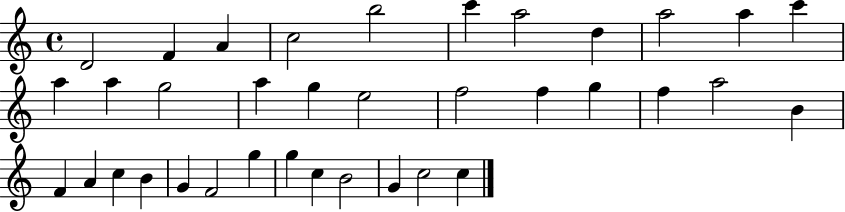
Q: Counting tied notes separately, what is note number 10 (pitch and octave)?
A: A5